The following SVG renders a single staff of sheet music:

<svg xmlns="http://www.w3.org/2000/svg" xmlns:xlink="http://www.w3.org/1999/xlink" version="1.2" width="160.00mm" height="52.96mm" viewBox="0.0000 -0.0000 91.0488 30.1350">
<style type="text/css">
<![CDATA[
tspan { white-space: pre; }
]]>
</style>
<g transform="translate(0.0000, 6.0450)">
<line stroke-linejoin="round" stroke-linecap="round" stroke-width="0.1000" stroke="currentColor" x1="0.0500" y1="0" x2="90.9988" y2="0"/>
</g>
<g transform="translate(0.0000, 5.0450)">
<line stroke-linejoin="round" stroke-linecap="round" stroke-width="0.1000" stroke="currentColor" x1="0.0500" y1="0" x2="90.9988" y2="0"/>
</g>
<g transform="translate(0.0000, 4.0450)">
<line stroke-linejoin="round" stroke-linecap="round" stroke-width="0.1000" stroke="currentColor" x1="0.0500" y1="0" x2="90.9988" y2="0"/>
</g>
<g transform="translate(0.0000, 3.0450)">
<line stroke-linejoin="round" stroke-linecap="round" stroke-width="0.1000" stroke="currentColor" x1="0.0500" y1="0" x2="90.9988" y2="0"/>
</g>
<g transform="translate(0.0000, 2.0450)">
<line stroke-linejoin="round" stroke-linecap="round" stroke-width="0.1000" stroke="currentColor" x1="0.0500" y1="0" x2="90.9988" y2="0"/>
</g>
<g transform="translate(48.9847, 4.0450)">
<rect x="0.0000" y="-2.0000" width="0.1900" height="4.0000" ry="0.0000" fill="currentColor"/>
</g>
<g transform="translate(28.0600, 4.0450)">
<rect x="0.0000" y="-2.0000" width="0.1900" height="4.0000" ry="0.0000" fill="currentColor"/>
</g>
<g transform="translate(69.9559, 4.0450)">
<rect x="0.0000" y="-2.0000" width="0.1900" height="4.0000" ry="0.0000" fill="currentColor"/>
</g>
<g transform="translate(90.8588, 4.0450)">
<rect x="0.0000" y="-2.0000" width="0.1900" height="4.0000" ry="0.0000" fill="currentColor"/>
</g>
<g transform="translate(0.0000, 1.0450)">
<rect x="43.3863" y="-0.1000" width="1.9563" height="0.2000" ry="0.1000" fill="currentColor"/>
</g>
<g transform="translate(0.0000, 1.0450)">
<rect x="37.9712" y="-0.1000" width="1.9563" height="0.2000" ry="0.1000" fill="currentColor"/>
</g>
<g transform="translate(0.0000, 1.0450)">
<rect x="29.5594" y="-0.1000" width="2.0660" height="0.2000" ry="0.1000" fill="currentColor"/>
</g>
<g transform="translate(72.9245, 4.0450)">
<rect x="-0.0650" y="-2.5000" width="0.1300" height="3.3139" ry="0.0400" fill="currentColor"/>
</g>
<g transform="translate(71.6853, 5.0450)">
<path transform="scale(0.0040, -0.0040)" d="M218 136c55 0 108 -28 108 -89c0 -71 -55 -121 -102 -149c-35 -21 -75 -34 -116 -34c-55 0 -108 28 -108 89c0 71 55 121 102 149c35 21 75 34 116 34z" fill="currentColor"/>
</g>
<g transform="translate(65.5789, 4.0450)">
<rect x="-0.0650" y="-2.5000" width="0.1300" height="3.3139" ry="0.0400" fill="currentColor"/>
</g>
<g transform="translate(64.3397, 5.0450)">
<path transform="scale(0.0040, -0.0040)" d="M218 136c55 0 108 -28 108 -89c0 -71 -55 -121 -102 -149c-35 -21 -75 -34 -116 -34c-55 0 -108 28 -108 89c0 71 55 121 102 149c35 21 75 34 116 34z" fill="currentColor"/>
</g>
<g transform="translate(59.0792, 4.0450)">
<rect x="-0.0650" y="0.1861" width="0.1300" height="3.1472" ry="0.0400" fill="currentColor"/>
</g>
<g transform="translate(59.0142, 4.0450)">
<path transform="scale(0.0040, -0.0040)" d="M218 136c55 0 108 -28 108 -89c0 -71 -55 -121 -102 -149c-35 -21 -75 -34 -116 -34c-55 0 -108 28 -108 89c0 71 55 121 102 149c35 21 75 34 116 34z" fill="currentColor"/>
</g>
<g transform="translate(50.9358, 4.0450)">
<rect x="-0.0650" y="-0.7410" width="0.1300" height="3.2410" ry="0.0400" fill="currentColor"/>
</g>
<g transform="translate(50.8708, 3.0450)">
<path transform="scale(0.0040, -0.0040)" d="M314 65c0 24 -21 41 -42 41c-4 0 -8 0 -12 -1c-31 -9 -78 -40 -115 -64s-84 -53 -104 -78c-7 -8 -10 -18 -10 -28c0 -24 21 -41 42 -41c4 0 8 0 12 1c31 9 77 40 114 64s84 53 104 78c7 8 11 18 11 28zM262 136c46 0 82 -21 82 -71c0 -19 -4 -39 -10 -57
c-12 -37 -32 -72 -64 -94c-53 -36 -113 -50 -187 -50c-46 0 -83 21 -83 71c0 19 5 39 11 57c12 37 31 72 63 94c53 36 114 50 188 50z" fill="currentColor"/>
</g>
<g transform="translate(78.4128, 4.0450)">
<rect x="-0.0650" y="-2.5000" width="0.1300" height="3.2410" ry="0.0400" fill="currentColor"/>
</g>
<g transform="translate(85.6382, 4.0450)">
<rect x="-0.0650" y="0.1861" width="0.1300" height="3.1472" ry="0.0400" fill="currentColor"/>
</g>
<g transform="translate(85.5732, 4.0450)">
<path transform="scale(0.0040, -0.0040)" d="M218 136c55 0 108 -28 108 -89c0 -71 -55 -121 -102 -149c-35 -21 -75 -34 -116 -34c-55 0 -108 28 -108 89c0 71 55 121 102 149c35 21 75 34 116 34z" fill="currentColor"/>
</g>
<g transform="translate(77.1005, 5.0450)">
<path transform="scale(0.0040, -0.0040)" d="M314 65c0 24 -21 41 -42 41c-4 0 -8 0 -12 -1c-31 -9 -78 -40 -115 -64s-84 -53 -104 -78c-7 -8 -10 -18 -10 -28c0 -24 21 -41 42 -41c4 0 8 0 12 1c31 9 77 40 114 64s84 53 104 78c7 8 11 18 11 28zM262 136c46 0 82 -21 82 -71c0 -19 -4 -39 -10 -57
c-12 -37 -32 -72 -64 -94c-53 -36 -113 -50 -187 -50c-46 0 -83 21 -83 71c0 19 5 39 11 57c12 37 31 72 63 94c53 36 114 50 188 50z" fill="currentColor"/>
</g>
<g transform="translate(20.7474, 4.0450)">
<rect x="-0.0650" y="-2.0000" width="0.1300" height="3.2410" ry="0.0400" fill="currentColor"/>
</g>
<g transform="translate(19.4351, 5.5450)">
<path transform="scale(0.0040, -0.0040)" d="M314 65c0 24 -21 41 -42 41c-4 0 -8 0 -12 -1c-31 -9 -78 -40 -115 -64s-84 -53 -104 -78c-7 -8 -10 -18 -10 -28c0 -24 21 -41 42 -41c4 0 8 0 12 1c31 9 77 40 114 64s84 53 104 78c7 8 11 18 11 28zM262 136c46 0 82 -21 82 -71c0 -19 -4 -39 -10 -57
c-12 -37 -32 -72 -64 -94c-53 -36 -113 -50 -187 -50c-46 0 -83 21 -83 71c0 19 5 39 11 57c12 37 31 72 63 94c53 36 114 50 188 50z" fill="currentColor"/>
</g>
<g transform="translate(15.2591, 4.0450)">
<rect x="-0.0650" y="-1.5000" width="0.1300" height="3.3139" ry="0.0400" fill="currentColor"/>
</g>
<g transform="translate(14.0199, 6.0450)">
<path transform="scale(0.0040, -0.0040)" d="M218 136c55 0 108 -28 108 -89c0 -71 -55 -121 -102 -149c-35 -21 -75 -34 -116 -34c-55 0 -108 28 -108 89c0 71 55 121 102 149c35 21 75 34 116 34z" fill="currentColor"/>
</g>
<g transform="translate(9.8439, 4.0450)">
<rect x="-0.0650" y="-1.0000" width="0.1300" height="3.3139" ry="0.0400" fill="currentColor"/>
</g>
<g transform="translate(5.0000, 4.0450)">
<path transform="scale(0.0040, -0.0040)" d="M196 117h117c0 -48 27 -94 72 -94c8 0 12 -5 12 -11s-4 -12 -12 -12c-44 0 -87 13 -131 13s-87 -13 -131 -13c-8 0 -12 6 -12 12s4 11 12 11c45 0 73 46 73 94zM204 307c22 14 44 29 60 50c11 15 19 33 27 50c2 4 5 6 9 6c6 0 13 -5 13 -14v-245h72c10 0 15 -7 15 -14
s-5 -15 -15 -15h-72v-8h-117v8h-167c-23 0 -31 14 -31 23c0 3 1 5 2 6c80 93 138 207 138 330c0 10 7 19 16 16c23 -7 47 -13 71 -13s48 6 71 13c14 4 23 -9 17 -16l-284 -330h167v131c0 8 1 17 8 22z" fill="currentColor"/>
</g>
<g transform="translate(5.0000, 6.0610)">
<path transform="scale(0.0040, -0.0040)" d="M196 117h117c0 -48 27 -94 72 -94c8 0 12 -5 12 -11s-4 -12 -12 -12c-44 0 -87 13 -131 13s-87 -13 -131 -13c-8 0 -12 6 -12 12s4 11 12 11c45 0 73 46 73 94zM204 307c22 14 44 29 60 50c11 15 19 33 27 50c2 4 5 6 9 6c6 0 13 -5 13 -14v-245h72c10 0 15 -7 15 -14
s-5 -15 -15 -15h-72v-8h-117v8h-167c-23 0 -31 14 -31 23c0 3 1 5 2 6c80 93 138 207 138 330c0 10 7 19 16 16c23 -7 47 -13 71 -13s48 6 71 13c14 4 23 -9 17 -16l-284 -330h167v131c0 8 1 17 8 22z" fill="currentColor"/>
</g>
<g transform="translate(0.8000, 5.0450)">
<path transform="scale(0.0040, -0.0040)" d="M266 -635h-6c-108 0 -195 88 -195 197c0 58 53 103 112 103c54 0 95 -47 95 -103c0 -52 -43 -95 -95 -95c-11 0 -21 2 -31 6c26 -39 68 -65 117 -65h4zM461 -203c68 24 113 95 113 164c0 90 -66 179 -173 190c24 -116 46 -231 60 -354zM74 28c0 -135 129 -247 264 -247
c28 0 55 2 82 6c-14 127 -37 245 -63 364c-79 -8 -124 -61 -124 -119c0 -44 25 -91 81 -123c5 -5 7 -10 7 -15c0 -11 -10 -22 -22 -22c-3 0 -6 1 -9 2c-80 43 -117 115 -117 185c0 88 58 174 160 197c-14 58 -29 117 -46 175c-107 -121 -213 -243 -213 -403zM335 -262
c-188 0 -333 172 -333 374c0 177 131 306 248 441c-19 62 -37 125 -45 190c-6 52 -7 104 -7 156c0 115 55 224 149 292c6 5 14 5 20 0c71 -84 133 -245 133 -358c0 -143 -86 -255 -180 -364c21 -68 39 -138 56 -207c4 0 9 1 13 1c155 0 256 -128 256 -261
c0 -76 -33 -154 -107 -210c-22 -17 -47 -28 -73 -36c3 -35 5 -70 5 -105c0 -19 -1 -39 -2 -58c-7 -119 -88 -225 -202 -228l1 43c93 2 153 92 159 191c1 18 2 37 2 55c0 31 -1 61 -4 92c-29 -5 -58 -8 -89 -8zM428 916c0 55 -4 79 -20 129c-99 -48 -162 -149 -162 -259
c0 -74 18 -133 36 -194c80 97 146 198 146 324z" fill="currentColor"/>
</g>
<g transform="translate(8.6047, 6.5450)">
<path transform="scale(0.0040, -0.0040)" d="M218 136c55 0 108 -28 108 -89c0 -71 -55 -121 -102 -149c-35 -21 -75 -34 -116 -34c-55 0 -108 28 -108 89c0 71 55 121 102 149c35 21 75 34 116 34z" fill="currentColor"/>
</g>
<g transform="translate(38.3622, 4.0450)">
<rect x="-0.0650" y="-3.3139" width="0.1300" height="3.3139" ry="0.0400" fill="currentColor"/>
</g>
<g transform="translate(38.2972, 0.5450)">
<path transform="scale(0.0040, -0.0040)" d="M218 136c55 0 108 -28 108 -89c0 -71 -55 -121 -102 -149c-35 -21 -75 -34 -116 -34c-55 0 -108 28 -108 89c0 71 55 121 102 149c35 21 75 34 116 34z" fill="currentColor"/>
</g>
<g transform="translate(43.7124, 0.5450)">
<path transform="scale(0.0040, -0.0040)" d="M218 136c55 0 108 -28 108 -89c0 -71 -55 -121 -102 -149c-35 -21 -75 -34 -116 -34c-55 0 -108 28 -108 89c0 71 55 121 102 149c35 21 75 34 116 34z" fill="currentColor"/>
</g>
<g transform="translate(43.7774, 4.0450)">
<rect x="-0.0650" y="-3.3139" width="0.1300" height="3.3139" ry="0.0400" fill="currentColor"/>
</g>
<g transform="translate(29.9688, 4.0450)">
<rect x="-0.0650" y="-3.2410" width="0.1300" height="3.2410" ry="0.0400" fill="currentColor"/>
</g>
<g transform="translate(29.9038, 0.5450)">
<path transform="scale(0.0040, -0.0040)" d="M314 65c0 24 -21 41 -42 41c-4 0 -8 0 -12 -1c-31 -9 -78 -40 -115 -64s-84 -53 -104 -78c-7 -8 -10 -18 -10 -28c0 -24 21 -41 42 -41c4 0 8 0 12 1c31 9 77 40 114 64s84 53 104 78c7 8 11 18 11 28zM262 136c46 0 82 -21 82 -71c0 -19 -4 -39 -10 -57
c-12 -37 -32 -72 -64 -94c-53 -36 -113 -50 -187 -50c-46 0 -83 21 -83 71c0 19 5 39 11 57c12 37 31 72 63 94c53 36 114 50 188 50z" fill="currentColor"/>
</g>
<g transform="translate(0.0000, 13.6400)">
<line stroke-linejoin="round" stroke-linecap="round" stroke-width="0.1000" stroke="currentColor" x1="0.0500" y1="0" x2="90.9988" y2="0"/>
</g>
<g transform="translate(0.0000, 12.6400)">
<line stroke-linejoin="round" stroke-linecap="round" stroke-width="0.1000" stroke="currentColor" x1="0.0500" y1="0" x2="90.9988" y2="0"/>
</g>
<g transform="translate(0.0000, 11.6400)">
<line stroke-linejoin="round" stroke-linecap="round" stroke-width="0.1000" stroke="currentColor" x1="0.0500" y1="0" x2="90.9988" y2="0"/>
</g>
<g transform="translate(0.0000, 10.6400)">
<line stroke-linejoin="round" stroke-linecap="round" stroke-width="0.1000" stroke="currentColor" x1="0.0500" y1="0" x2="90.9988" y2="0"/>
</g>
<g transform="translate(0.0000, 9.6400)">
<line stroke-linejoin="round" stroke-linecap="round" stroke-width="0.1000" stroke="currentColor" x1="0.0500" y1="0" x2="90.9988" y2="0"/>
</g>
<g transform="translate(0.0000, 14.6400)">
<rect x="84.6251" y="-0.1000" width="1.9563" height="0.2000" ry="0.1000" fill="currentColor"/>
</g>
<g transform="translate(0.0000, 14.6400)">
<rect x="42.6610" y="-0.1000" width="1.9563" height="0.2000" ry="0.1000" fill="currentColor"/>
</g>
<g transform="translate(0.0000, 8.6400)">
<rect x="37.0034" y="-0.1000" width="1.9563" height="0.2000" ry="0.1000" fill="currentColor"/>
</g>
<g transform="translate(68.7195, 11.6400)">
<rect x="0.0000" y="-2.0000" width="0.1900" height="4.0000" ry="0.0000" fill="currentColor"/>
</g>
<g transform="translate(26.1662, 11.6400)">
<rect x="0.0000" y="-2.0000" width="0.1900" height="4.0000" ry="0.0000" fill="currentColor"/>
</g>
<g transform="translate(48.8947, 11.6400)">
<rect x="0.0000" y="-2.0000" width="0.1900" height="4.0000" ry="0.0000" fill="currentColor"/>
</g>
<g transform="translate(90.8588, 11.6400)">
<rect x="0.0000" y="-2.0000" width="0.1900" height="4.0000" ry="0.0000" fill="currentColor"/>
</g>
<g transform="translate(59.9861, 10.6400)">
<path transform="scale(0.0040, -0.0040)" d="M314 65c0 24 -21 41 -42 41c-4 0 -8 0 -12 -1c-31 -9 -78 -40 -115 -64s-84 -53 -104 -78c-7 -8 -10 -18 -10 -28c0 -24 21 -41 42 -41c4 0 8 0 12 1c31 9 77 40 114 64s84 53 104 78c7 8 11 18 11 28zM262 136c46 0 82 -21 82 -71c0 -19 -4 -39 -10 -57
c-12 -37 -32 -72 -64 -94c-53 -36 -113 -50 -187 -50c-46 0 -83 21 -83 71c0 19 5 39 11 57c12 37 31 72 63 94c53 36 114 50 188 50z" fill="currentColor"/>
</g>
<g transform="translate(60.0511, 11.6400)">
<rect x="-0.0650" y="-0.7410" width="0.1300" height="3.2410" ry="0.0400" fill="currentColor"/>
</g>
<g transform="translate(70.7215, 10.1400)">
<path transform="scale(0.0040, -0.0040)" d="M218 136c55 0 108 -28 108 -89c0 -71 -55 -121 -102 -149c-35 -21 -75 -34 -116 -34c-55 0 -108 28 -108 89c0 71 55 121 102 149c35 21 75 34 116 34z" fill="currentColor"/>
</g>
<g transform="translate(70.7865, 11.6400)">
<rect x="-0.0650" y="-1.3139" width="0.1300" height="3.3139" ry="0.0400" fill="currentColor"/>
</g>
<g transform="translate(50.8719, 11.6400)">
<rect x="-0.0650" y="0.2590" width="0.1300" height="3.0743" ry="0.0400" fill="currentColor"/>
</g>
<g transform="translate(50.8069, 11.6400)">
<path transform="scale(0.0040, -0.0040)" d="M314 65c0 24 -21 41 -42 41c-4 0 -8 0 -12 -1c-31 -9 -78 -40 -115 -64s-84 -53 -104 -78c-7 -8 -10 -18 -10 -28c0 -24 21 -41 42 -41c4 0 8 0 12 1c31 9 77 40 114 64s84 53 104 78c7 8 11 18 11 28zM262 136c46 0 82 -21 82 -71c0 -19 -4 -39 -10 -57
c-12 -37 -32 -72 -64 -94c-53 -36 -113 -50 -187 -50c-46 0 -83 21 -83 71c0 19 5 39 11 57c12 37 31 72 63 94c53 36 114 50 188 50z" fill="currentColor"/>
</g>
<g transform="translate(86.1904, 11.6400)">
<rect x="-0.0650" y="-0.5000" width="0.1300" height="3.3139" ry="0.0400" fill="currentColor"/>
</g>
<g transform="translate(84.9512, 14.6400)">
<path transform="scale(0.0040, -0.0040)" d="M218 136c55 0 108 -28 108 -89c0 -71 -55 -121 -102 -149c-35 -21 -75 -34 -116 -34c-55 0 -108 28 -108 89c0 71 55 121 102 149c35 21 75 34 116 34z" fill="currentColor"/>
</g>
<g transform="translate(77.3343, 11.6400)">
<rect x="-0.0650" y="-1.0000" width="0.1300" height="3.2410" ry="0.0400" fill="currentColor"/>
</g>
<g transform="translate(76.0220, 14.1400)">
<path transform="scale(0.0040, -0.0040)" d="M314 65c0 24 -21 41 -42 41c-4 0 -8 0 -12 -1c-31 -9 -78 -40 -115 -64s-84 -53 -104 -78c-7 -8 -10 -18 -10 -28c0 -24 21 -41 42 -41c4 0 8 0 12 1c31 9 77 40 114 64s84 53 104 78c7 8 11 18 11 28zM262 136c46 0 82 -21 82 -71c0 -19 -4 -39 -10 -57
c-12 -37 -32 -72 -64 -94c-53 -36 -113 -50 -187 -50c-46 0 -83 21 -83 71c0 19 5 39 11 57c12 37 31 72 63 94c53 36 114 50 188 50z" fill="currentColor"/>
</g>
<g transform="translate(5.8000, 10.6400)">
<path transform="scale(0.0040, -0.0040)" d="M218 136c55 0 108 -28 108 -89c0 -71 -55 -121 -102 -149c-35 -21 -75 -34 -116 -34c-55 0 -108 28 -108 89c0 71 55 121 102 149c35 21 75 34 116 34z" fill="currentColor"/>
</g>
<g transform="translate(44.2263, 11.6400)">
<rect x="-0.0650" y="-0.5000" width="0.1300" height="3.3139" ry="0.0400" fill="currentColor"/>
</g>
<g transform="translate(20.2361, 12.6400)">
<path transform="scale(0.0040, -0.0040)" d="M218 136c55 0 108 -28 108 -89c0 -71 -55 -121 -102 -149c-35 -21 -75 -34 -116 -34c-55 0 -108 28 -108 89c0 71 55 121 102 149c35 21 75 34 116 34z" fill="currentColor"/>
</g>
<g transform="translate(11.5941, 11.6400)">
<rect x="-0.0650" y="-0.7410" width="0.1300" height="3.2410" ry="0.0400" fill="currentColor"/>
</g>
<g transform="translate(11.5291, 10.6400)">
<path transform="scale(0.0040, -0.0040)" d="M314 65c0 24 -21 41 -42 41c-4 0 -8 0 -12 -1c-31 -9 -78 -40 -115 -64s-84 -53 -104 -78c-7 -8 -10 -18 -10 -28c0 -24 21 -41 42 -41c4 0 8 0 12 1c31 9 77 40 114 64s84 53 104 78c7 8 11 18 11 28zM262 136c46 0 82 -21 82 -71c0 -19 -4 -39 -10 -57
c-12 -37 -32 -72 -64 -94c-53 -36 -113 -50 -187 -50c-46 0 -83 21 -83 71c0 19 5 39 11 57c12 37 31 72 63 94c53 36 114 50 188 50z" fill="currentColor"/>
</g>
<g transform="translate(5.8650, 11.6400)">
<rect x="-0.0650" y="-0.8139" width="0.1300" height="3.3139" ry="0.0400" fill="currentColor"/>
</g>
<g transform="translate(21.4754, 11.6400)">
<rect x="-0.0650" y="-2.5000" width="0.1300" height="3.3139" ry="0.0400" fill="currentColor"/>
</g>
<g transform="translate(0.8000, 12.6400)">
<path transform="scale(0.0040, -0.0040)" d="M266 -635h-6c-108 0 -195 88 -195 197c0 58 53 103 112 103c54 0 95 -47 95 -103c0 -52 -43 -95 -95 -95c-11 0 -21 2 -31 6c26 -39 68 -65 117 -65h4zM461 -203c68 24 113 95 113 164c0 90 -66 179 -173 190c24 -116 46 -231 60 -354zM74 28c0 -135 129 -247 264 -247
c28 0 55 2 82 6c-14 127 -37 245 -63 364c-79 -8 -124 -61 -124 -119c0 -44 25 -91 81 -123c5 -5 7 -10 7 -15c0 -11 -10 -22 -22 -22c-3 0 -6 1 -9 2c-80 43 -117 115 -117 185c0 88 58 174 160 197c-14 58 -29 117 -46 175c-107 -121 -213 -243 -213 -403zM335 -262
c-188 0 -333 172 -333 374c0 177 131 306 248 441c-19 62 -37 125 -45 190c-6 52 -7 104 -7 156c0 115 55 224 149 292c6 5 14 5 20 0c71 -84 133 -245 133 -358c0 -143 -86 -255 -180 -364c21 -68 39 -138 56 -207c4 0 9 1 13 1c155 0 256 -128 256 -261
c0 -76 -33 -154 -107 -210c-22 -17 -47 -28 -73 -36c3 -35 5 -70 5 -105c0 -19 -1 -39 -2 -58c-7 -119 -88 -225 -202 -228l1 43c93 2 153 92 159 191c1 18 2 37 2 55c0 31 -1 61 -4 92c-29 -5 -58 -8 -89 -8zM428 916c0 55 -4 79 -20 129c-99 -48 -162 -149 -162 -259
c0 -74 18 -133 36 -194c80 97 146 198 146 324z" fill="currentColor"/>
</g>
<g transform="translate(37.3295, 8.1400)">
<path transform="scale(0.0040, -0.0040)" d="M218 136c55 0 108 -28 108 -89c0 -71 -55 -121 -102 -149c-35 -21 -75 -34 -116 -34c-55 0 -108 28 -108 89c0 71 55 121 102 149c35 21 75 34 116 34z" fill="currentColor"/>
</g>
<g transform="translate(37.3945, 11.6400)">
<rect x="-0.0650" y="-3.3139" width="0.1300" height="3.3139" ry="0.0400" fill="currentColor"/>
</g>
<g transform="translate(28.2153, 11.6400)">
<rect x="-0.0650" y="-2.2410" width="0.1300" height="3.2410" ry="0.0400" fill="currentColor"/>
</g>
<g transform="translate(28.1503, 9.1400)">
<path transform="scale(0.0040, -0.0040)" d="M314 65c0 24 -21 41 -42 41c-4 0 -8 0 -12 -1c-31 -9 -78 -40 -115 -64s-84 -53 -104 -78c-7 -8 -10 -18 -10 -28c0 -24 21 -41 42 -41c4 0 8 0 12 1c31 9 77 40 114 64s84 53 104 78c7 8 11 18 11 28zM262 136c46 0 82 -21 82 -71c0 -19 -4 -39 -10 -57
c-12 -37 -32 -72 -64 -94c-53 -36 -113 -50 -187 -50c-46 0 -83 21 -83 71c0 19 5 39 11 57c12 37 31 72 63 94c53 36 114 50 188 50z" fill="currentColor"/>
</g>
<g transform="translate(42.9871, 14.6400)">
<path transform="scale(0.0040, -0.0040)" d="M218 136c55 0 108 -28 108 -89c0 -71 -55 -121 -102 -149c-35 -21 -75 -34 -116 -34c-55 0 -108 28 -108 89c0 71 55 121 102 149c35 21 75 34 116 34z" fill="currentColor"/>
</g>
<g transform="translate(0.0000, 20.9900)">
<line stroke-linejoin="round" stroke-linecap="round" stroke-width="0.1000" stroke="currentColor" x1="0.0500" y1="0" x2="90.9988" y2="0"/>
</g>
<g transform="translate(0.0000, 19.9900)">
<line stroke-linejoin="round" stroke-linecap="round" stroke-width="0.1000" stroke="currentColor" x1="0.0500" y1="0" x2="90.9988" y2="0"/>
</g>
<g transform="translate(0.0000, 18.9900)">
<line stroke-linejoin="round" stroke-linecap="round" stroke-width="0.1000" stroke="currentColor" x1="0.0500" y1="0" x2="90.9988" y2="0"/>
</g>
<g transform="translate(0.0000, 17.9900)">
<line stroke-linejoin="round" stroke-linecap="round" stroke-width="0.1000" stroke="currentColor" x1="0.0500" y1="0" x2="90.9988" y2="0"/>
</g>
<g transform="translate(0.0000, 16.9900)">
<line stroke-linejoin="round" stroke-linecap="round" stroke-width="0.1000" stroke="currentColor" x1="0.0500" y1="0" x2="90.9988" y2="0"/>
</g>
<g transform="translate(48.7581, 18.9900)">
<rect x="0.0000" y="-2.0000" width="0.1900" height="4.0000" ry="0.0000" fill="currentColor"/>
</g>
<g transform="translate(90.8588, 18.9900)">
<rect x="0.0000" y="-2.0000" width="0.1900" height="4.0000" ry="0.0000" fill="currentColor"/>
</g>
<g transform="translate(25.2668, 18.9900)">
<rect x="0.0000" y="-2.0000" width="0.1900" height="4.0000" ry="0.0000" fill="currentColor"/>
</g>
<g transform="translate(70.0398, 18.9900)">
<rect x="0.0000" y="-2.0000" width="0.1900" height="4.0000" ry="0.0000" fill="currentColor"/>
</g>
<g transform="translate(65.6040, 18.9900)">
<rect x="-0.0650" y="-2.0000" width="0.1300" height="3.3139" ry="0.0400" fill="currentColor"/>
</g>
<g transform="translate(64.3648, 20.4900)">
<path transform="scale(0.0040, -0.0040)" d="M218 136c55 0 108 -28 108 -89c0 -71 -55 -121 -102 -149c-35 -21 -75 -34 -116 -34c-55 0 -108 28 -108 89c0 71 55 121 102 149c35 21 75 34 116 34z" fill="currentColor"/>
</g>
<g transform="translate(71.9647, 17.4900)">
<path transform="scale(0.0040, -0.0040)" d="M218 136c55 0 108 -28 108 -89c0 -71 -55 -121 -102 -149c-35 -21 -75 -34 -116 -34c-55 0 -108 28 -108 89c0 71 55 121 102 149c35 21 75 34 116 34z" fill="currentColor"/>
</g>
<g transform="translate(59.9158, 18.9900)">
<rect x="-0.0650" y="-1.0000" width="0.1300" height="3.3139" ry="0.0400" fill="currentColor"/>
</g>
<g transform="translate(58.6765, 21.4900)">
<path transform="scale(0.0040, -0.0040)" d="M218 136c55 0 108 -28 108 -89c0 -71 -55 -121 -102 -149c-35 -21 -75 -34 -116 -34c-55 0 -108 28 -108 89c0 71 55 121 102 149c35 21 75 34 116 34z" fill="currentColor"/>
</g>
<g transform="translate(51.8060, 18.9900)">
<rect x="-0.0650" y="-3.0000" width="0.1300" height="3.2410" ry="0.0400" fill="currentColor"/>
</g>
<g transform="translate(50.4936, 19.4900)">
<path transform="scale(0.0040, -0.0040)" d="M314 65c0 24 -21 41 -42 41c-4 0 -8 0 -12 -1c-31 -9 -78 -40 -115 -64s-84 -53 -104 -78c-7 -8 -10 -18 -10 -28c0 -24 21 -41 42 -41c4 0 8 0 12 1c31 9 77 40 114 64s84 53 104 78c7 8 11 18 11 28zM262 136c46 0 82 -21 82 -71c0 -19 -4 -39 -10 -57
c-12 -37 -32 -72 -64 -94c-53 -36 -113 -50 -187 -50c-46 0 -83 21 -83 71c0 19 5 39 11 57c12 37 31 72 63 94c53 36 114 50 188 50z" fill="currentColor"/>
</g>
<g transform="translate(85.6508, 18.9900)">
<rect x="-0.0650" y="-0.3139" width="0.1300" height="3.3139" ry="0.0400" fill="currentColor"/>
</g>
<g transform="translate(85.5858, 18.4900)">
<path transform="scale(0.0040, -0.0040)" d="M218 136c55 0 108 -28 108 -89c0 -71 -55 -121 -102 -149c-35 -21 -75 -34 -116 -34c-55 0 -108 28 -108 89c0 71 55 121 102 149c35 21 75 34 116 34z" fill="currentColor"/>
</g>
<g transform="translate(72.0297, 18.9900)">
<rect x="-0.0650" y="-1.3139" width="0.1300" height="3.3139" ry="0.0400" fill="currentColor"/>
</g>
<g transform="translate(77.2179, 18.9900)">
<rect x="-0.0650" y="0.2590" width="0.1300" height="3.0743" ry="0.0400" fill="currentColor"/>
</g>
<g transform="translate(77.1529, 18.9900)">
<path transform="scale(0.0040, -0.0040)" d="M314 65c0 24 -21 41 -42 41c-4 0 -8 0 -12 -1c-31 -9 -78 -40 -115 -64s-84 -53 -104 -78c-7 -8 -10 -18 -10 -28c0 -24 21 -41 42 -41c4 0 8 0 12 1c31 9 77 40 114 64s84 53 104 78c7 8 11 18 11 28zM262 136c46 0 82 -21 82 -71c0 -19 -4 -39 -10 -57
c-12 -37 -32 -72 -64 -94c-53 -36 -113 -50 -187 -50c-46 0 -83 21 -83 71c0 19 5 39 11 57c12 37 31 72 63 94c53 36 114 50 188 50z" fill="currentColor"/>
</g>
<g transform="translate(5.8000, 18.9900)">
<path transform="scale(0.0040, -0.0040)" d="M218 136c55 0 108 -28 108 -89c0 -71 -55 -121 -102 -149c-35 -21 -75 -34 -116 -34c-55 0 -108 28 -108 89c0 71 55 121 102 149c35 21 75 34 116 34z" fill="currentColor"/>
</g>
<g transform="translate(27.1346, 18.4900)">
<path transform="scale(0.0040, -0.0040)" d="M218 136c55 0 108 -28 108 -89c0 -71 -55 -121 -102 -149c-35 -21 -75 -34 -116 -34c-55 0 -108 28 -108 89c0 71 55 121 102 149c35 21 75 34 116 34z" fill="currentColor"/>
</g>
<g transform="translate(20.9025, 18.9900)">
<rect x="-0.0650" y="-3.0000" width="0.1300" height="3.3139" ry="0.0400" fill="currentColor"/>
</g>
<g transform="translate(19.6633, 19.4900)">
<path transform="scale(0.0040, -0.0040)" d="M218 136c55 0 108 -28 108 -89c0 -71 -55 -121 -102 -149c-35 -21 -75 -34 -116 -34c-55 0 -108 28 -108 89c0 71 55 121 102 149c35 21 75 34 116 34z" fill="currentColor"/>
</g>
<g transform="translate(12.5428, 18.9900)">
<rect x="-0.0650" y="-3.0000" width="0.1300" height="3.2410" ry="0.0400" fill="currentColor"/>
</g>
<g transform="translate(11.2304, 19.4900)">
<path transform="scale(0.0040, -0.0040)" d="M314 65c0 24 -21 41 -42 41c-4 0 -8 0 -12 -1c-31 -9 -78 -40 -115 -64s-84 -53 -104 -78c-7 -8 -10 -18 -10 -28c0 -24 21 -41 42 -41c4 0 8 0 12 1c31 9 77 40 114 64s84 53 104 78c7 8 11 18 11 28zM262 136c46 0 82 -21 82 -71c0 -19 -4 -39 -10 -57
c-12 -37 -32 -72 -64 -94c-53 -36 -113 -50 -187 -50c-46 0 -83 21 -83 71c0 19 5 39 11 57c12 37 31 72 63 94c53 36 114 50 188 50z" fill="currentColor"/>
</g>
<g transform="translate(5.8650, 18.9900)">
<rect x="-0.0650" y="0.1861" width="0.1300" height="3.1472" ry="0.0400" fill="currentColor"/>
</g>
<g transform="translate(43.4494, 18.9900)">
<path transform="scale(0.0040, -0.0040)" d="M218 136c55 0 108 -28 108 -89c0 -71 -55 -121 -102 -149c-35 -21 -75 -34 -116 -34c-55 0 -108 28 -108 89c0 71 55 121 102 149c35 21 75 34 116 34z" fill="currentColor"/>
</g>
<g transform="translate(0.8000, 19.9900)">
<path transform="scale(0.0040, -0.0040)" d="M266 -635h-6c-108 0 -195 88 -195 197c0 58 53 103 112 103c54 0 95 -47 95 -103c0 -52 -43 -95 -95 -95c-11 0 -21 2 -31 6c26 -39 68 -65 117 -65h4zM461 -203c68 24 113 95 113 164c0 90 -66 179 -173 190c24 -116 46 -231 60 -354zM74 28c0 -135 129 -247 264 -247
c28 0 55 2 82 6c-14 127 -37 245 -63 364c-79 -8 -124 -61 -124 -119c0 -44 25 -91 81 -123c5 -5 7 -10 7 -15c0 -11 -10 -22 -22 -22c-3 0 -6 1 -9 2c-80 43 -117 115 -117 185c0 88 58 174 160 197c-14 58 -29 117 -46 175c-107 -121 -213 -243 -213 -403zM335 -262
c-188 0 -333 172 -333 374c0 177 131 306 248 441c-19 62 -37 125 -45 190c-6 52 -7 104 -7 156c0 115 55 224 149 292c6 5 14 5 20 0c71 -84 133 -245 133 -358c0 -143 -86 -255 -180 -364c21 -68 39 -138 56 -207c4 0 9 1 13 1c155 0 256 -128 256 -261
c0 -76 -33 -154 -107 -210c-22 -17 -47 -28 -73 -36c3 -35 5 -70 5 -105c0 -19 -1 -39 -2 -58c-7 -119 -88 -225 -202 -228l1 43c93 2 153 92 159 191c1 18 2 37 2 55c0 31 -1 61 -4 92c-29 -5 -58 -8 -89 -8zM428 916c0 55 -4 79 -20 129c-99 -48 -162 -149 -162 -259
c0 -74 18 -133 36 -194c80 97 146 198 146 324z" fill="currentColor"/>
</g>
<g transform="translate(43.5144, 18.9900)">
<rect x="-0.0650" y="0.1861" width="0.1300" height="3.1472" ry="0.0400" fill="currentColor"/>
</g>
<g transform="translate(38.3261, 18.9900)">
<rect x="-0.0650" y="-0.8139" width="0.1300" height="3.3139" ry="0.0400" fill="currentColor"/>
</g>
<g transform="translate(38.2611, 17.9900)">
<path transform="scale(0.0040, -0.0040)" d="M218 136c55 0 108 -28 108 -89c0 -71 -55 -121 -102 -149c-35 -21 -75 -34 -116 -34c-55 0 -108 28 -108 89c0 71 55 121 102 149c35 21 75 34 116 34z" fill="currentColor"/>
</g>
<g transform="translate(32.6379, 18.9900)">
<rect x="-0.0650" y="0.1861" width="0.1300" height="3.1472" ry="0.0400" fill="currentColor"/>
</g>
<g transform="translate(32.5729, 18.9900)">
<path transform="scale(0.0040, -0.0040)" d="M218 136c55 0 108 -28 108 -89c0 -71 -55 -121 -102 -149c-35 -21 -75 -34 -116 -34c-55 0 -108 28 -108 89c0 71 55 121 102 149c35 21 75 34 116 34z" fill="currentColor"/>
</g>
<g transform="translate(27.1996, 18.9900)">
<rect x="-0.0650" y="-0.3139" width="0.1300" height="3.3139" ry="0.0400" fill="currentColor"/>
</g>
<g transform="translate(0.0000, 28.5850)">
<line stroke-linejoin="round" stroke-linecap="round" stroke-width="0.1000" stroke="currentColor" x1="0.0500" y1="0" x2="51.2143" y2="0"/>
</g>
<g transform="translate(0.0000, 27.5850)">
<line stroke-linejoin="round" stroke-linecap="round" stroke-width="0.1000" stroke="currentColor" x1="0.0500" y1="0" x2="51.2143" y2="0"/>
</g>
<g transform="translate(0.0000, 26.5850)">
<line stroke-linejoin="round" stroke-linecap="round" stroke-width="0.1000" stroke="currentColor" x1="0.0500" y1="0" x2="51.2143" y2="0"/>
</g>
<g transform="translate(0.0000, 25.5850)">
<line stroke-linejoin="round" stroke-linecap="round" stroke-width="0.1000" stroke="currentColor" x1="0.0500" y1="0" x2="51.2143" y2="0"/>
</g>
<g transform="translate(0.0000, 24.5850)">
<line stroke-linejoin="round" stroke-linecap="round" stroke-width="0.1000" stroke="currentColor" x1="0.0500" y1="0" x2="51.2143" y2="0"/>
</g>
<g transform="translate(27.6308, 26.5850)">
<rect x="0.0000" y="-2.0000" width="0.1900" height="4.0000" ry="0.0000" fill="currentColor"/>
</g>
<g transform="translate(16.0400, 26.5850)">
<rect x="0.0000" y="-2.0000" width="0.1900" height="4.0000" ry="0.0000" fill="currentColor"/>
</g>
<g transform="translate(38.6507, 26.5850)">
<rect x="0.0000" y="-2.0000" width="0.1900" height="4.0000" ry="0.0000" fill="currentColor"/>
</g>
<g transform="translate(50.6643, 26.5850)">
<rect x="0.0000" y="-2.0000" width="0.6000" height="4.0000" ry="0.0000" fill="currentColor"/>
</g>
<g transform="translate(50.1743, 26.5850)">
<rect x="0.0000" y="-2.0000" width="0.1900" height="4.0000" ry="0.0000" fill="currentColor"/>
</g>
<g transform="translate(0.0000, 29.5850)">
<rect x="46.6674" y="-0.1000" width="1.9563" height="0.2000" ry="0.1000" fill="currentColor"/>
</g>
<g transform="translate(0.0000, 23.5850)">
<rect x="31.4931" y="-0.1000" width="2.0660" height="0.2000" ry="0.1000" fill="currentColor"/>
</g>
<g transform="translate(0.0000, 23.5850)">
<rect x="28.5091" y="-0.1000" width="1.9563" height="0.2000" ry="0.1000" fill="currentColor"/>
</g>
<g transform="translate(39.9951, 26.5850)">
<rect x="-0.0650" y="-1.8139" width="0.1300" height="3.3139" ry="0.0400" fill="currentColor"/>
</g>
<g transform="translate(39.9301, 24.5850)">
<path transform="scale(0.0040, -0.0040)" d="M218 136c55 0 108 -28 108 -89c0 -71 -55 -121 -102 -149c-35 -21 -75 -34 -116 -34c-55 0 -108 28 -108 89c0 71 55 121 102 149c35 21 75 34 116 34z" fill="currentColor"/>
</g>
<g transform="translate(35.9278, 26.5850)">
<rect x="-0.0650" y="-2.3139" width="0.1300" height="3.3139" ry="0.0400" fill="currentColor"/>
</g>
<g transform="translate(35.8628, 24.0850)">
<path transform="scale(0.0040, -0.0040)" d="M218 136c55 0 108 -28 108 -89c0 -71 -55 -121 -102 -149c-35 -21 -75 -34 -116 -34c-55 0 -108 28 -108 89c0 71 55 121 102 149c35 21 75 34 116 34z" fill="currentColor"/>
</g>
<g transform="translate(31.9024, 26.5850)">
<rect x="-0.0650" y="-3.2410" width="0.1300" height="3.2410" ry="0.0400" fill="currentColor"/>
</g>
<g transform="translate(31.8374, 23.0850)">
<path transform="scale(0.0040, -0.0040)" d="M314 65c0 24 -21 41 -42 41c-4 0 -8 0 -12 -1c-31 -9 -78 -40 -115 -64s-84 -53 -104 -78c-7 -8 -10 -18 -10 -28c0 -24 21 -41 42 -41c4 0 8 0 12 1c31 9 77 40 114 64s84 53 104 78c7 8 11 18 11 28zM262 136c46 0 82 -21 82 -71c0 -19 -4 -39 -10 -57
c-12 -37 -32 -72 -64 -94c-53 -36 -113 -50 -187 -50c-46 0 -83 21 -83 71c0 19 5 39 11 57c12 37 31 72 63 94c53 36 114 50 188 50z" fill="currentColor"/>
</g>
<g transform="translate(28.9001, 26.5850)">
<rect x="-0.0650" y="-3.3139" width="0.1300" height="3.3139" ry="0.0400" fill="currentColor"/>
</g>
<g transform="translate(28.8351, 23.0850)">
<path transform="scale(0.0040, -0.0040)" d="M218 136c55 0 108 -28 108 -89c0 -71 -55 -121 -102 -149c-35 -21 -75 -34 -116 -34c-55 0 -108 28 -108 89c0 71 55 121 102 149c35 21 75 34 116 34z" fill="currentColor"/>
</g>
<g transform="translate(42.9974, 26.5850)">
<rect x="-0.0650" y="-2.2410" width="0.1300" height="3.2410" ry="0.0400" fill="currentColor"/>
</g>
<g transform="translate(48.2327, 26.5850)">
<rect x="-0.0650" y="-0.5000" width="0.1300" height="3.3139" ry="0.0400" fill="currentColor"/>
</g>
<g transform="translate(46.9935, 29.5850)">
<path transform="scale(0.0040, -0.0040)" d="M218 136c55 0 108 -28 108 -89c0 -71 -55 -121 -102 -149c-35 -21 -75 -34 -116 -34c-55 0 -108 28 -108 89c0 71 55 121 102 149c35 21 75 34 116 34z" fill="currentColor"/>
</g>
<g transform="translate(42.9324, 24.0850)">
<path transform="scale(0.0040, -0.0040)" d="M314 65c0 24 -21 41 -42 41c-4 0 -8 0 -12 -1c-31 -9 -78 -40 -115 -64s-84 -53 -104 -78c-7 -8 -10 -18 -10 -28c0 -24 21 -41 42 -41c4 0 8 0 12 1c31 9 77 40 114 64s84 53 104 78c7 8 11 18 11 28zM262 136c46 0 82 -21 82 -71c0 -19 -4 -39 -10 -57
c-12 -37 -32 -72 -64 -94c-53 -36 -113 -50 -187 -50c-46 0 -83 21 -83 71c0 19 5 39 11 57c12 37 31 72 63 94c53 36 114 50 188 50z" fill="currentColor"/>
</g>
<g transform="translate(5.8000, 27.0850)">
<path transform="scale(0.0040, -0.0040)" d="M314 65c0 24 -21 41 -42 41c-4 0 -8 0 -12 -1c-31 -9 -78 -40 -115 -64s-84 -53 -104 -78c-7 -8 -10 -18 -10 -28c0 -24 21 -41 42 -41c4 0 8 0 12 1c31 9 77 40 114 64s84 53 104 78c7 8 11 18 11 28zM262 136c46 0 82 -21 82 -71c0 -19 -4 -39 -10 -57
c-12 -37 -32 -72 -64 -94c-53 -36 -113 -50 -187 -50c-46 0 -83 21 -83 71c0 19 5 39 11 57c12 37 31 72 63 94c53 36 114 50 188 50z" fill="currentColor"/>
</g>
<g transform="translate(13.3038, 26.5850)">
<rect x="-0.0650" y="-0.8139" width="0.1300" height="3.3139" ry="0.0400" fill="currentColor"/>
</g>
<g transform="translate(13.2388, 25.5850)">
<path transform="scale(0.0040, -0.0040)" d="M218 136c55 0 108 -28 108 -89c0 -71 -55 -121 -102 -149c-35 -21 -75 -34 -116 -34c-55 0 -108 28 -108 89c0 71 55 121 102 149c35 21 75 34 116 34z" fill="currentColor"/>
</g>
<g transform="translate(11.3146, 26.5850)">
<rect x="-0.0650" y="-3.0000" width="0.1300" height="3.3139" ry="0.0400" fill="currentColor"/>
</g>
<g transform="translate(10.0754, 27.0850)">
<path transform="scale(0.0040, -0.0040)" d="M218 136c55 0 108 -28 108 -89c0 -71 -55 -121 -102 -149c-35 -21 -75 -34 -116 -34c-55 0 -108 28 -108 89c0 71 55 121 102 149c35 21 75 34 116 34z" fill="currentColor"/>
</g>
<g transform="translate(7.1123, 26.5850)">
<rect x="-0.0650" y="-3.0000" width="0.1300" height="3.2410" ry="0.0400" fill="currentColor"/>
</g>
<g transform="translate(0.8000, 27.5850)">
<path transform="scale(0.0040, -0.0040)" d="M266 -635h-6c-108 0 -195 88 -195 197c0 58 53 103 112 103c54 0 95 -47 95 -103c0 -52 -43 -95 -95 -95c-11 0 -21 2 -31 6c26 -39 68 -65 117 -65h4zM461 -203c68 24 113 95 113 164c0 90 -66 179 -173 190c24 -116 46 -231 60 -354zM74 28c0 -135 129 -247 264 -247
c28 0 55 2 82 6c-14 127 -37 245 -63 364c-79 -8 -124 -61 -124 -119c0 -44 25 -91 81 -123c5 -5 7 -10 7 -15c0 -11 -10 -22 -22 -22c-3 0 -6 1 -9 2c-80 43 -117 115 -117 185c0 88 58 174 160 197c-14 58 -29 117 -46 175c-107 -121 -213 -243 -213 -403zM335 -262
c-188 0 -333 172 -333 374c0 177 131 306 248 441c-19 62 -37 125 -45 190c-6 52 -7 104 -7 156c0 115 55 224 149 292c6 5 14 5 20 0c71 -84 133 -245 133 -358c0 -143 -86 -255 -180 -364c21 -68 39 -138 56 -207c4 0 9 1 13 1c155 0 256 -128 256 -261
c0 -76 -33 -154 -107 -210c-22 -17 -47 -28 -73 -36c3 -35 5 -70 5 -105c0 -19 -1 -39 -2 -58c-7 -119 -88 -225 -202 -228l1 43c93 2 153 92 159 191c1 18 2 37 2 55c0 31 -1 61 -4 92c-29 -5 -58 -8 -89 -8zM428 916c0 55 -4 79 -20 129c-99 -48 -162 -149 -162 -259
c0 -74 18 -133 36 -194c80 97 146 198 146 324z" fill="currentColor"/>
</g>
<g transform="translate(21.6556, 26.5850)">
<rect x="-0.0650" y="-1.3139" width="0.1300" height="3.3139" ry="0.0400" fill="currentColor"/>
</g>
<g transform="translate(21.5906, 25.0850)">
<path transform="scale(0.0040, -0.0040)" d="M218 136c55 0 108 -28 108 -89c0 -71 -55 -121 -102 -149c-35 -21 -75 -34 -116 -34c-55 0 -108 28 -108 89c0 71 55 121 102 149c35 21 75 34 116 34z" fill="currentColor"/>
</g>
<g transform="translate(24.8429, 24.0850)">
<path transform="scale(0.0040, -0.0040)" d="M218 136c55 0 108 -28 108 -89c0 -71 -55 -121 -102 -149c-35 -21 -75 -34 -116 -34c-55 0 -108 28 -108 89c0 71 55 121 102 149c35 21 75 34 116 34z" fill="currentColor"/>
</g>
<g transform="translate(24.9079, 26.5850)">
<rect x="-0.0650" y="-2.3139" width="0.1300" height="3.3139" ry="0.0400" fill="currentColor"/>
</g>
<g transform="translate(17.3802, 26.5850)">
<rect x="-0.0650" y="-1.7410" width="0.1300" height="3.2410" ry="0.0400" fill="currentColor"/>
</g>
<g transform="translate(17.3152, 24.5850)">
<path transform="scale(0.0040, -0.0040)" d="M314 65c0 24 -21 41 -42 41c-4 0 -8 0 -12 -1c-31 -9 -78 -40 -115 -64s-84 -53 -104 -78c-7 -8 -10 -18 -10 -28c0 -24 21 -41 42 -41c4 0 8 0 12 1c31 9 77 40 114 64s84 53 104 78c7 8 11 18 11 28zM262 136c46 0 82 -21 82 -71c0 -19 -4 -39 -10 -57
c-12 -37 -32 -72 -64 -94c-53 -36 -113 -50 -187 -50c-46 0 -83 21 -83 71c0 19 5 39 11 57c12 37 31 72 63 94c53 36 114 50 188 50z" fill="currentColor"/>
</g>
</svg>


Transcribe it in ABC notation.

X:1
T:
M:4/4
L:1/8
K:C
D2 E2 F4 | b4 b2 b2 | d4 B2 G2 | G2 G4 B2 |
d2 d4 G2 | g4 b2 C2 | B4 d4 | e2 D4 C2 |
B2 A4 A2 | c2 B2 d2 B2 | A4 D2 F2 | e2 B4 c2 |
A4 A2 d2 | f4 e2 g2 | b2 b4 g2 | f2 g4 C2 |]